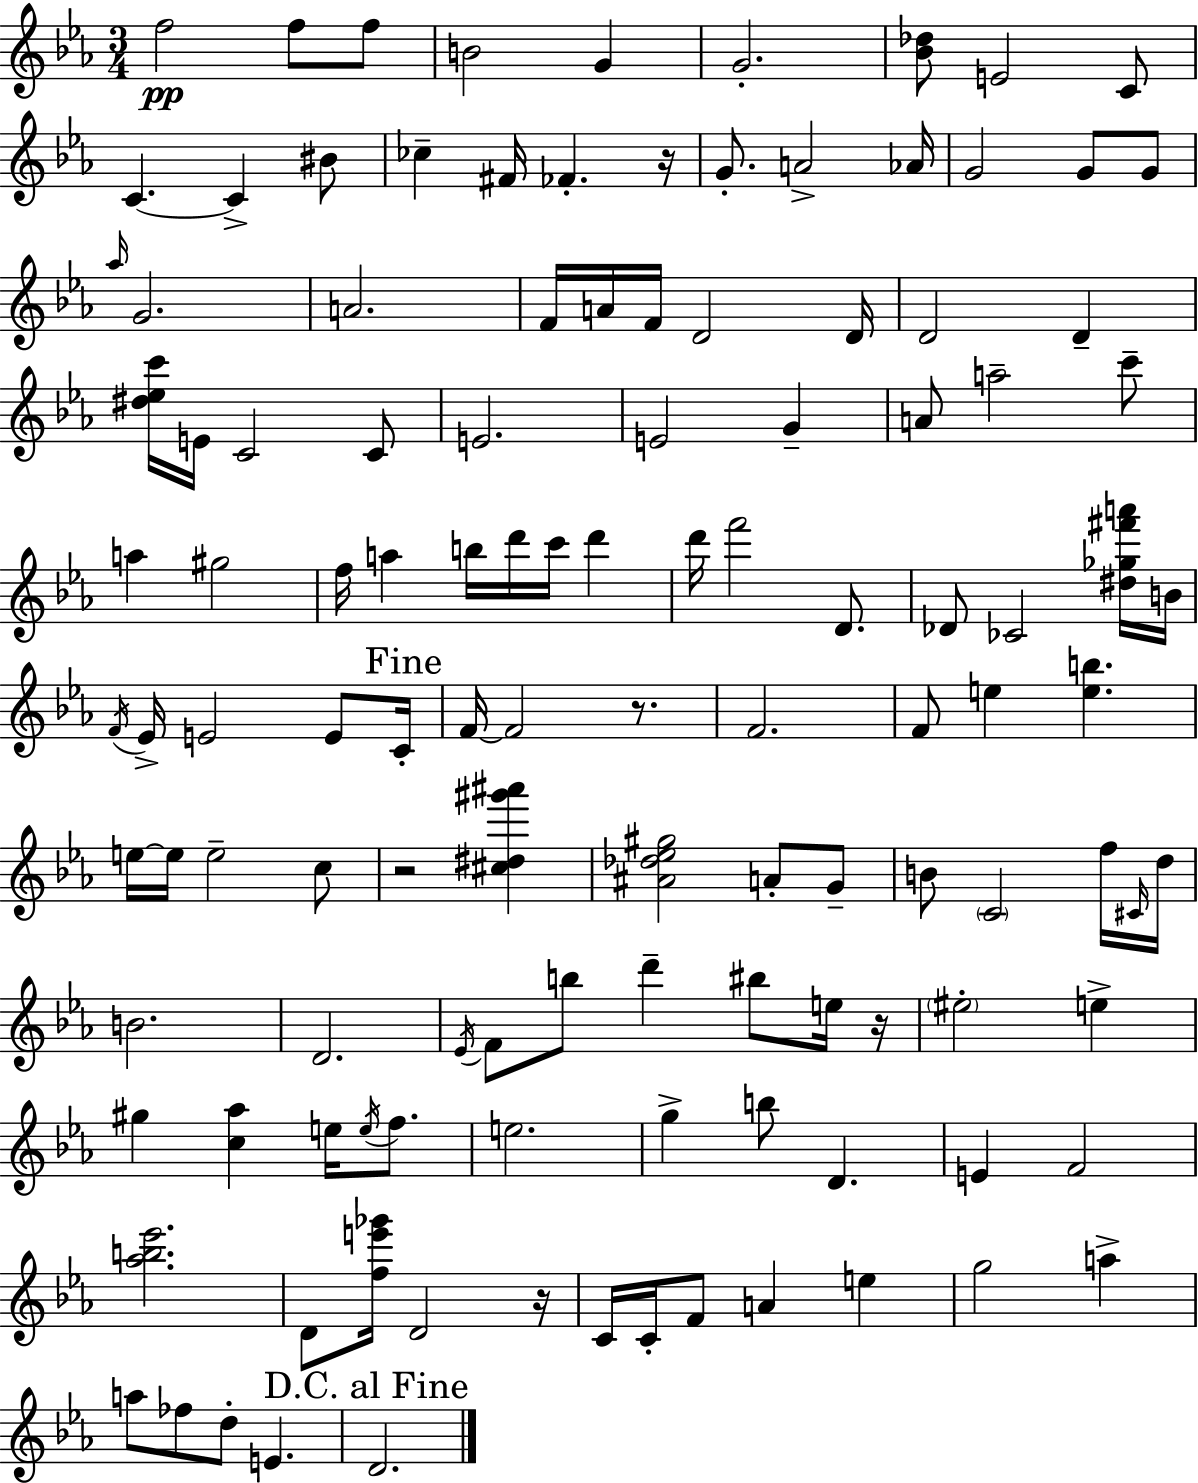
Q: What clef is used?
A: treble